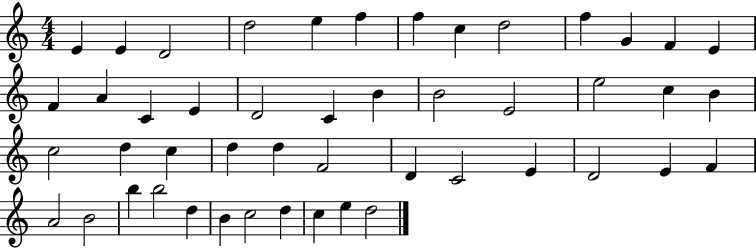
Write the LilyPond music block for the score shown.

{
  \clef treble
  \numericTimeSignature
  \time 4/4
  \key c \major
  e'4 e'4 d'2 | d''2 e''4 f''4 | f''4 c''4 d''2 | f''4 g'4 f'4 e'4 | \break f'4 a'4 c'4 e'4 | d'2 c'4 b'4 | b'2 e'2 | e''2 c''4 b'4 | \break c''2 d''4 c''4 | d''4 d''4 f'2 | d'4 c'2 e'4 | d'2 e'4 f'4 | \break a'2 b'2 | b''4 b''2 d''4 | b'4 c''2 d''4 | c''4 e''4 d''2 | \break \bar "|."
}